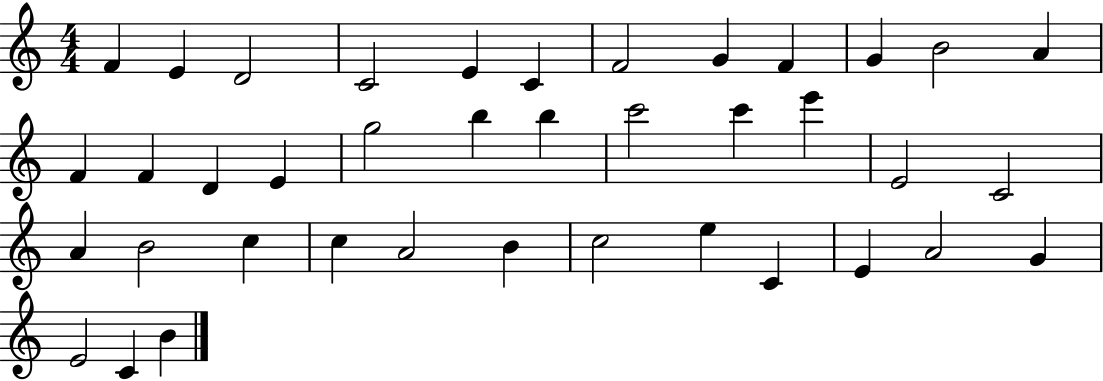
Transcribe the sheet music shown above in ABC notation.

X:1
T:
M:4/4
L:1/8
K:C
F2 E2 D4 | C4 E2 C2 | F4 G2 F2 | G2 B4 A2 |
F2 F2 D2 E2 | g4 b2 b2 | c'4 c'2 e'2 | E4 C4 |
A2 B4 c2 | c2 A4 B2 | c4 e2 C2 | E2 A4 G2 |
E4 C2 B2 |]